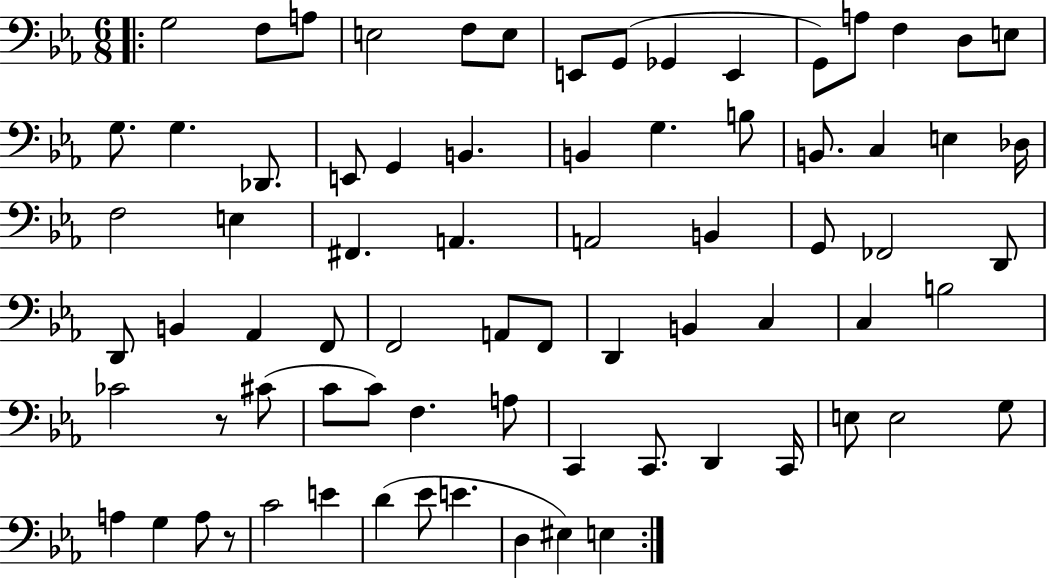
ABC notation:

X:1
T:
M:6/8
L:1/8
K:Eb clef=bass
|: G,4 F, =A, | =E,4 F, =E, | =E,, (G,, _G,,2 =E,,2 | G,,) =A, F,2 D, =E, |
G,3/2 G,3 _D,,3/2 | =E,, G,,2 =B,,3 | =B,,2 G,3 =B, | =B,,3/2 C,2 =E,2 _D,/2 |
F,4 =E,2 | ^F,,3 =A,,3 | =A,,4 =B,,2 | G,, _F,,4 D,, |
D,, =B,,2 A,,2 F,, | F,,4 =A,, F,, | D,,2 =B,,2 C,2 | C,2 =B,4 |
_C4 z (^C | C C) F,3 =A, | C,,2 C,,3/2 D,,2 C,,/2 | =E, =E,4 G, |
=A,2 G,2 =A, z | C4 =E2 | (D2 E =E3 | D,2 ^E,2) =E,2 :|